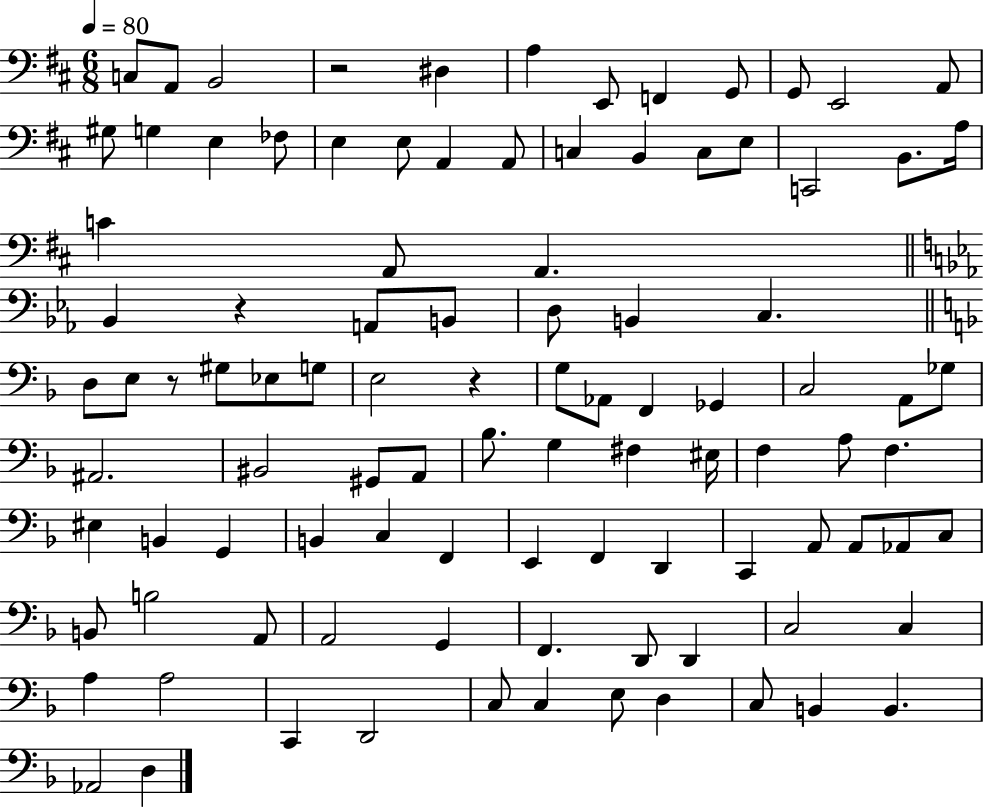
C3/e A2/e B2/h R/h D#3/q A3/q E2/e F2/q G2/e G2/e E2/h A2/e G#3/e G3/q E3/q Fb3/e E3/q E3/e A2/q A2/e C3/q B2/q C3/e E3/e C2/h B2/e. A3/s C4/q A2/e A2/q. Bb2/q R/q A2/e B2/e D3/e B2/q C3/q. D3/e E3/e R/e G#3/e Eb3/e G3/e E3/h R/q G3/e Ab2/e F2/q Gb2/q C3/h A2/e Gb3/e A#2/h. B#2/h G#2/e A2/e Bb3/e. G3/q F#3/q E#3/s F3/q A3/e F3/q. E#3/q B2/q G2/q B2/q C3/q F2/q E2/q F2/q D2/q C2/q A2/e A2/e Ab2/e C3/e B2/e B3/h A2/e A2/h G2/q F2/q. D2/e D2/q C3/h C3/q A3/q A3/h C2/q D2/h C3/e C3/q E3/e D3/q C3/e B2/q B2/q. Ab2/h D3/q